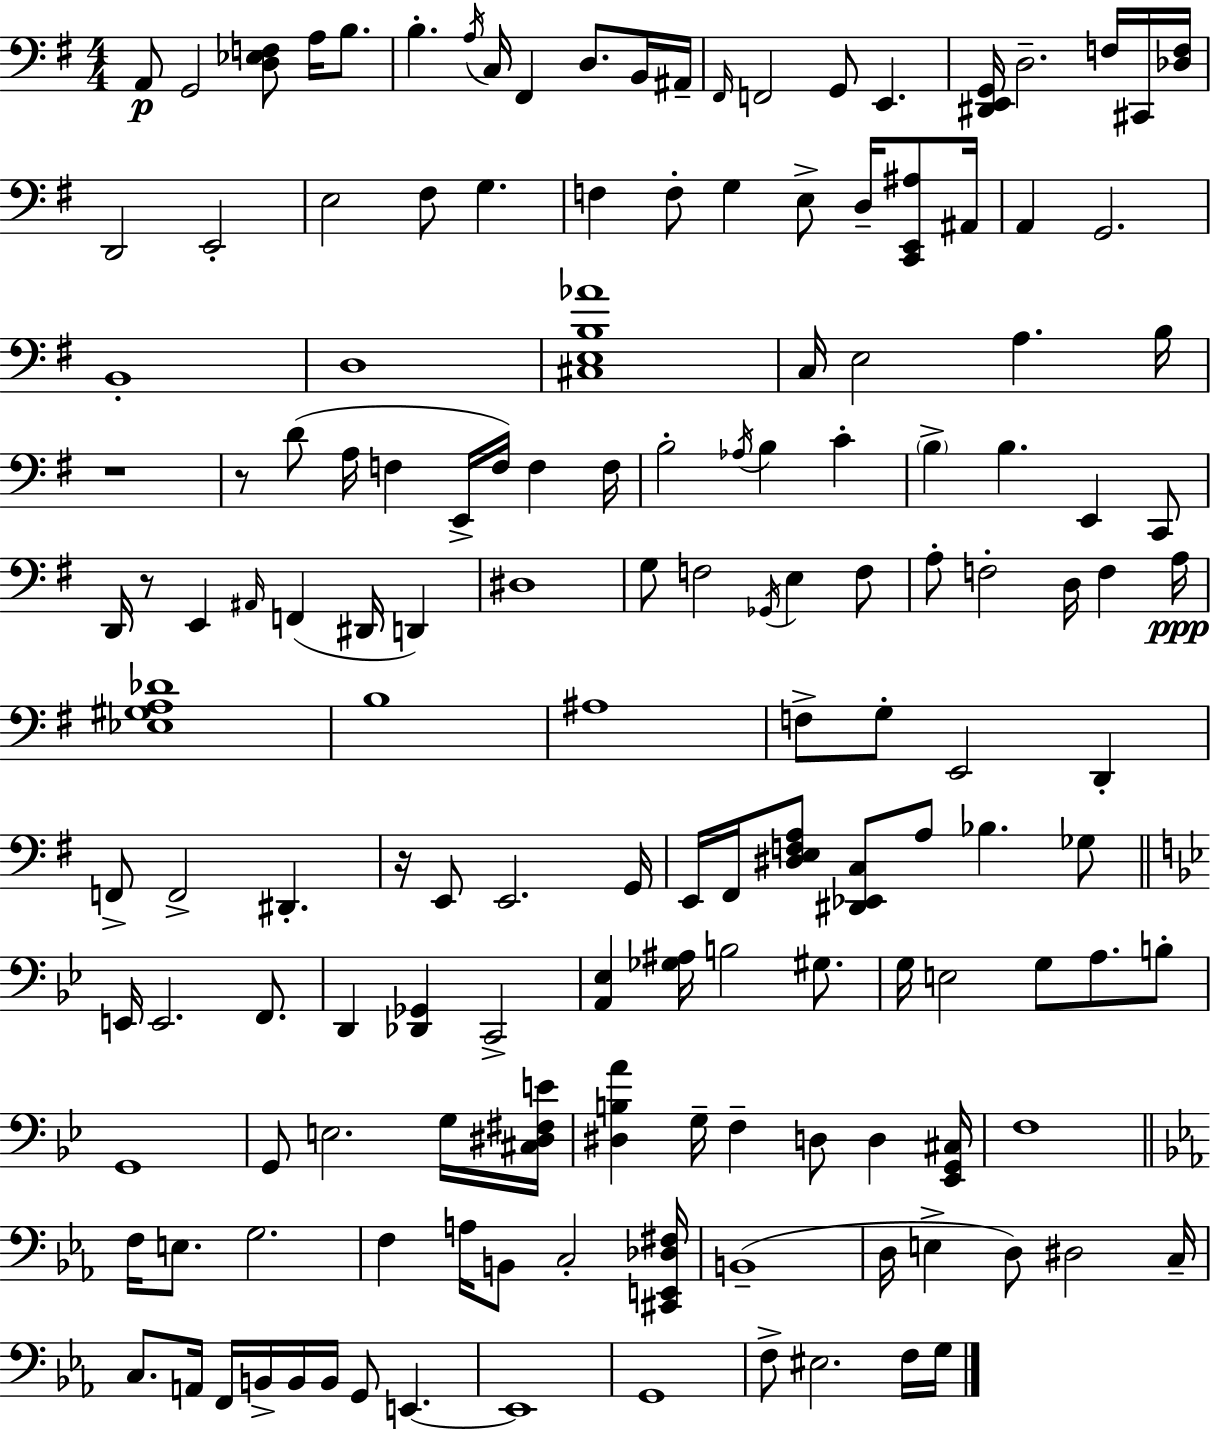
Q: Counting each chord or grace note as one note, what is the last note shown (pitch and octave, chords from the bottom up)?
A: G3